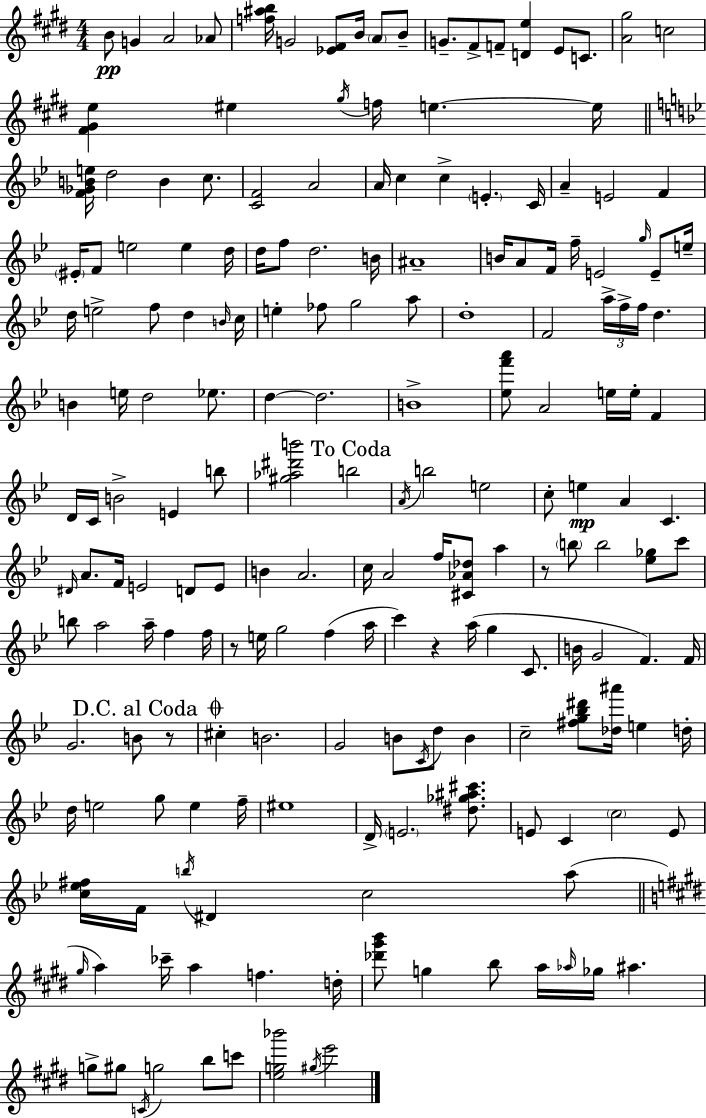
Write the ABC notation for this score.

X:1
T:
M:4/4
L:1/8
K:E
!pp!B =G2 A4 _A | [=f^ab]/2 =G4 [_E^F] B/2 =A !tenuto!B | !tenuto!=G3/2 !accent!F !tenuto!=F [=De]2 E =C3/2 | [Ag]4 =c4 |
[FGe]2 ^e2 {/g/2} =f/2 =e3- =e/2 ||
K:Gm
[F_G=B=e]/2 d4 =B2 c3/2 | [CF]4 A4 | A/2 c2 !accent!c2 .=E3 C/2 | !tenuto!A2 =E4 F2 |
.^E/2 F =e4 =e2 d/2 | d/2 f d6 =B/2 | !tenuto!^A8 | =B/2 A F/2 !tenuto!f/2 =E4 {g/2} !tenuto!=E !tenuto!=e/2 |
d/2 !accent!=e4 f d2 {=B/2} c/2 | .=e2 _f g4 a | .d8 | F4 (3!accent!a/2 !accent!f/2 f/2 d3 |
=B2 =e/2 d4 _e3/2 | d2- d6 | !accent!=B8 | [ef'a'] A4 =e/2 .=e/2 F2 |
D/2 C/2 !accent!=B4 =E2 =b | [^g_a^d'=b']4 =b4 "^To Coda"| {/A/2} =b4 =e4 | .c !mp!=e2 A2 C3 |
{^D/2} A3/2 F/2 =E4 =D =E | =B2 A6 | c/2 A4 f/2 [^C_A_d] =a2 | z =b =b4 [e_g] c' |
=b a4 !tenuto!a/2 f2 f/2 | z =e/2 g4 (f2 a/2 | c'2) z2 (a/2 g2 C3/2 | =B/2 G4 F3) F/2 |
G6 =B z "^D.C. al Coda"| !coda!.^c2 =B6 | G4 =B {/C/2} d =B2 | !tenuto!c4 [^fgb^d'] [_d^a']/2 =e2 .=d/2 |
d/2 =e4 g =e2 !tenuto!f/2 | ^e8 | !accent!D/2 =E6 [^d_g^a^c']3/2 | =E C2 c4 =E |
[ce^f]/2 =F/2 {/=b/2} ^D2 c4 (a ||
K:E
{g/2} a2) !tenuto!_c'/2 a2 =f3 .=d/2 | [_d'g'b'] =g2 b a/2 {_a/2} _g/2 ^a3 | !accent!=g ^g {/=C/2} =g4 b =c' | [e=g_b']4 {/^g/2} e'4 |]